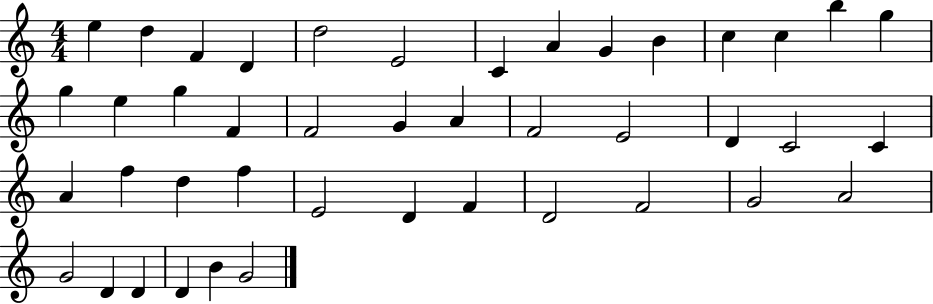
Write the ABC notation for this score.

X:1
T:
M:4/4
L:1/8
K:C
e2 d2 F2 D2 | d4 E4 | C2 A2 G2 B2 | c2 c2 b2 g2 |
g2 e2 g2 F2 | F4 G2 A2 | F4 E4 | D2 C4 C2 |
A2 f2 d2 f2 | E4 D2 F2 | D4 F4 | G4 A4 |
G4 D2 D2 | D2 B2 G4 |]